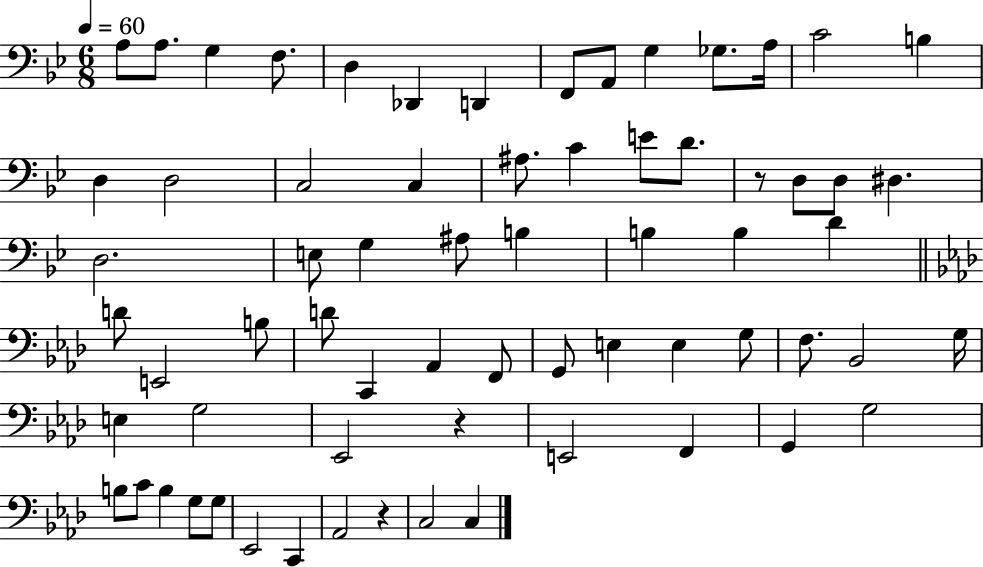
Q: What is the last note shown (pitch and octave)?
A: C3